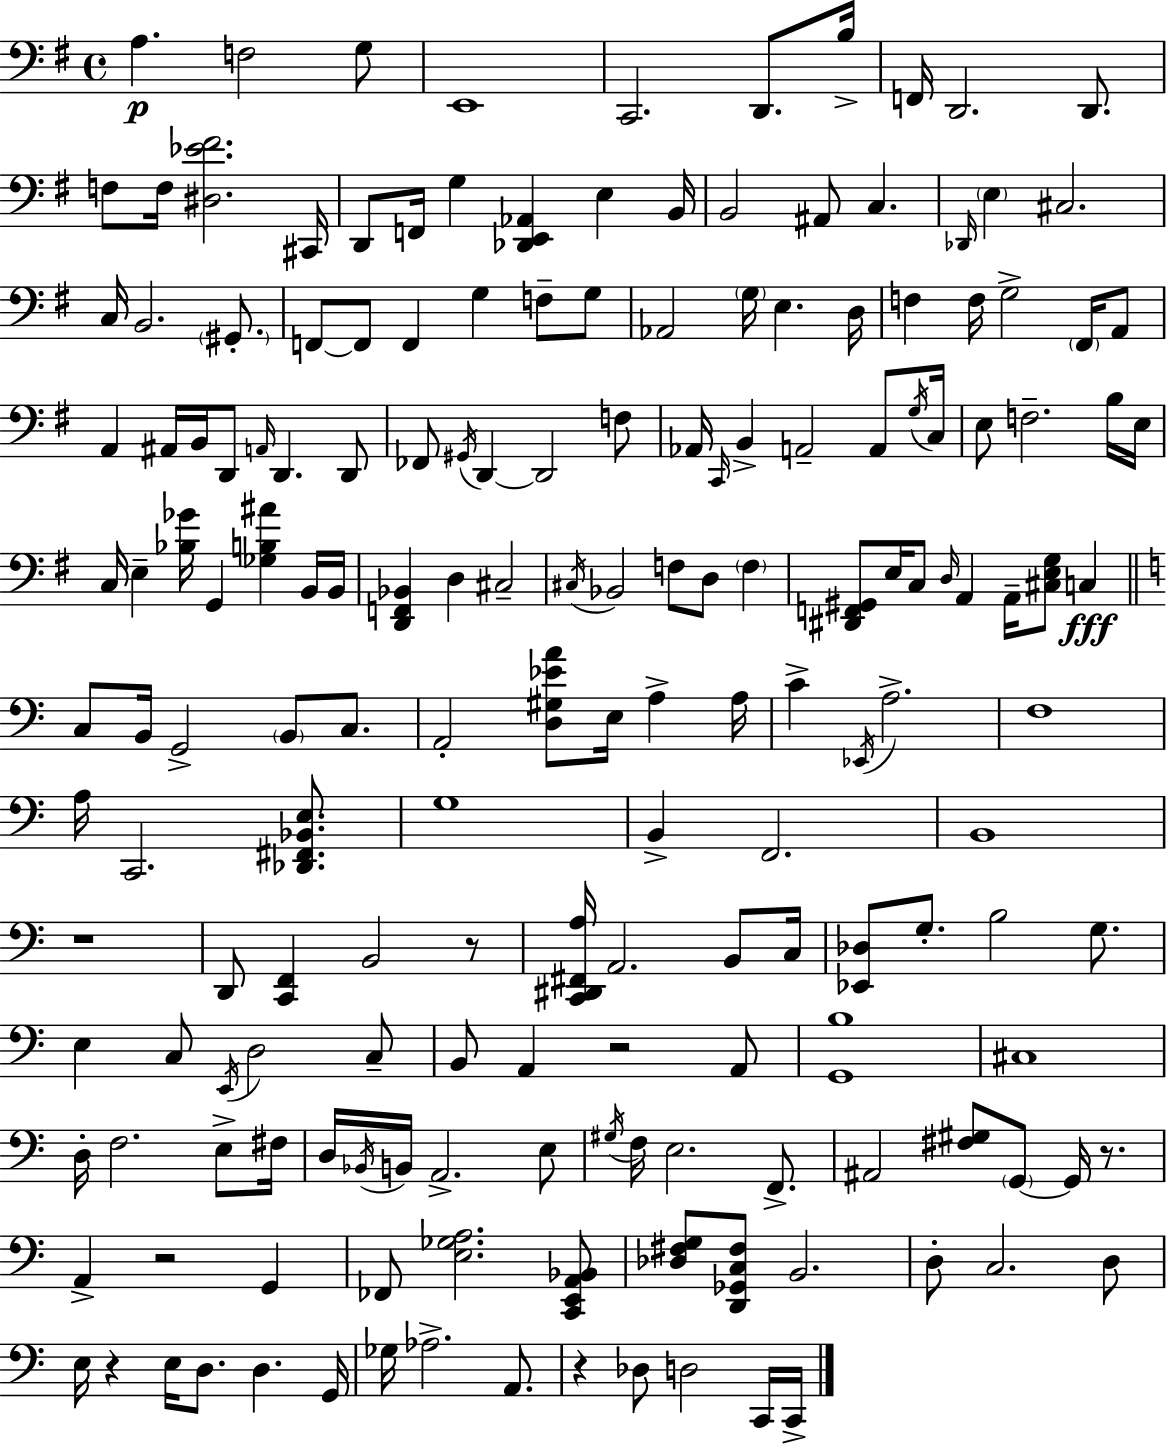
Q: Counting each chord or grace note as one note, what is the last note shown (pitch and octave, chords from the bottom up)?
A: C2